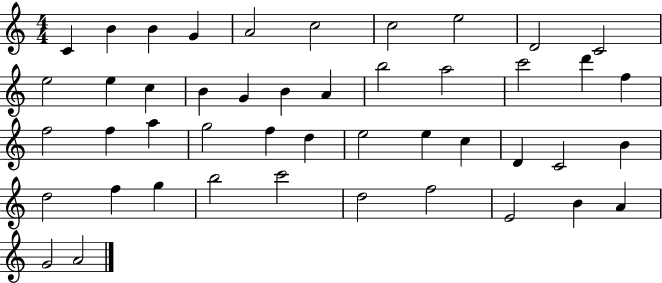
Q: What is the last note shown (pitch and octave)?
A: A4